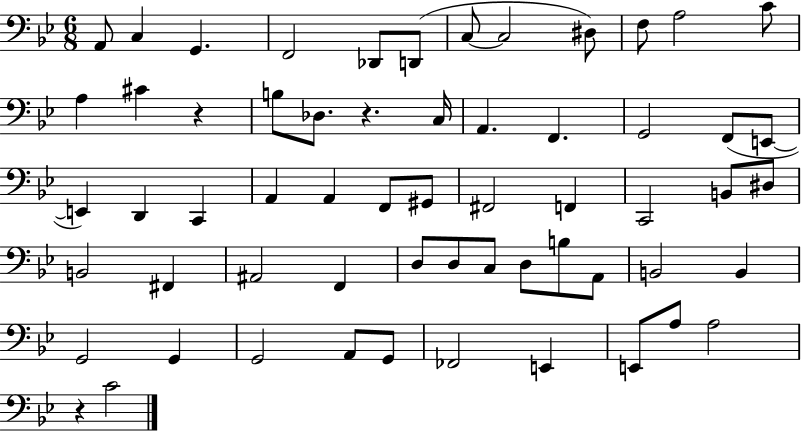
{
  \clef bass
  \numericTimeSignature
  \time 6/8
  \key bes \major
  a,8 c4 g,4. | f,2 des,8 d,8( | c8~ c2 dis8) | f8 a2 c'8 | \break a4 cis'4 r4 | b8 des8. r4. c16 | a,4. f,4. | g,2 f,8( e,8~ | \break e,4) d,4 c,4 | a,4 a,4 f,8 gis,8 | fis,2 f,4 | c,2 b,8 dis8 | \break b,2 fis,4 | ais,2 f,4 | d8 d8 c8 d8 b8 a,8 | b,2 b,4 | \break g,2 g,4 | g,2 a,8 g,8 | fes,2 e,4 | e,8 a8 a2 | \break r4 c'2 | \bar "|."
}